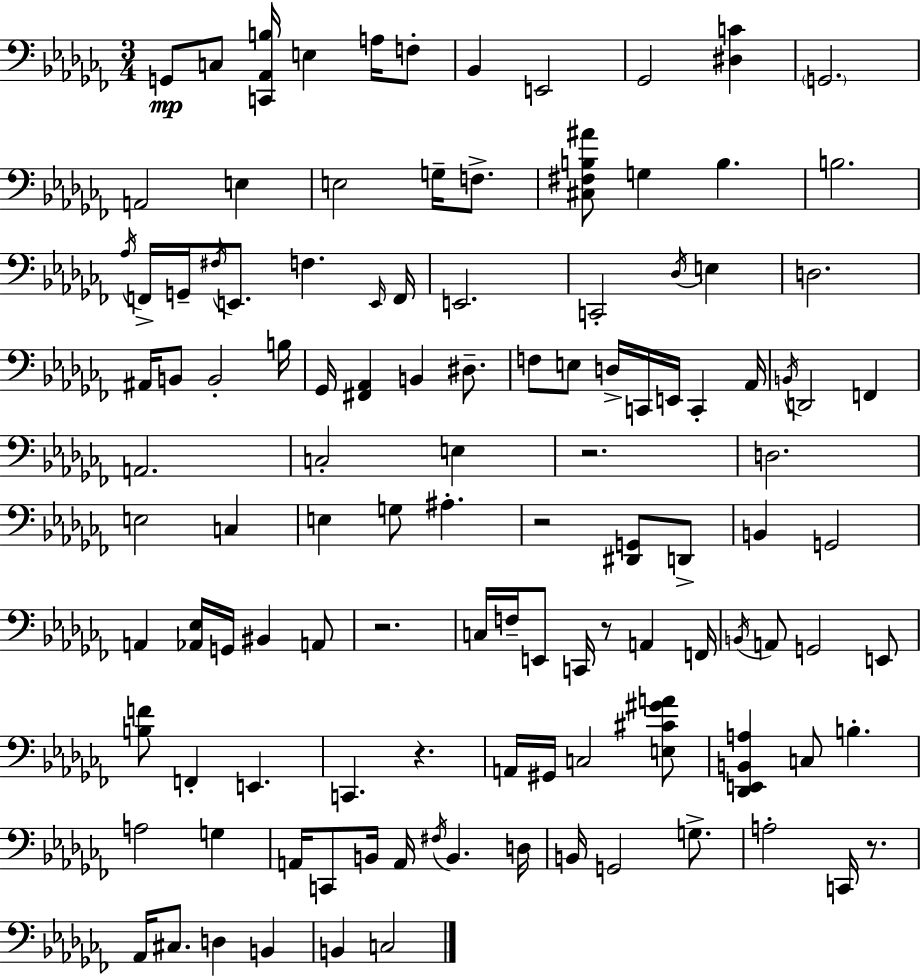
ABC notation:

X:1
T:
M:3/4
L:1/8
K:Abm clef=bass
!mp!=G,, =C, [=C,,A,,=B,]/2 =E,2 =A,/2 .=F, | B,,2 =E,,4 | G,,4 [^D,=C]2 | =G,,6 |
=A,,4 =E,2 | =E,4 !tenuto!=G,/2 !accent!=F,3/2 | [^C,^F,=B,^A] =G,2 =B,3 | =B,6 |
{/A,/2} !accent!=F,,/2 !tenuto!=G,,/2 {/^F,/2} =E,,3/2 =F,3 {=E,,/2} =F,,/2 | =E,,6 | .=C,,4 {/D,/2} =E,2 | =D,6 |
^A,,/2 =B,, .=B,,4 =B,/2 | G,,/2 [^F,,A,,]2 =B,,2 !tenuto!^D,3/2 | =F, =E, !accent!=D,/2 =C,,/2 =E,,/2 .=C,,2 A,,/2 | {/=B,,/2} =D,,4 =F,,2 |
=A,,6 | .=C,4 =E,2 | z6 | =D,6 |
=E,4 =C,2 | =E,2 =G, .^A,3 | z4 [^D,,=G,,] !accent!=D,, | =B,,2 =G,,4 |
=A,,2 [_A,,E,]/2 =G,,/2 ^B,,2 =A,, | z6 | =C,/2 !tenuto!=F,/2 =E,, =C,,/2 z =A,,2 =F,,/2 | {/=B,,/2} =A,, =G,,4 =E,, |
[=B,=F] .=F,,2 =E,,3 | =C,,3 z3 | =A,,/2 ^G,,/2 =C,4 [=E,^C^G=A] | [D,,=E,,=B,,=A,]2 =C, .=B,3 |
=A,4 =G,2 | =A,,/2 =C,, =B,,/2 =A,,/2 {/^F,/2} =B,,3 =D,/2 | =B,,/2 =G,,4 !accent!=G,3/2 | .=A,4 =C,,/2 z3/2 |
A,,/2 ^C,3/2 =D,2 =B,,2 | =B,,2 =C,4 |]